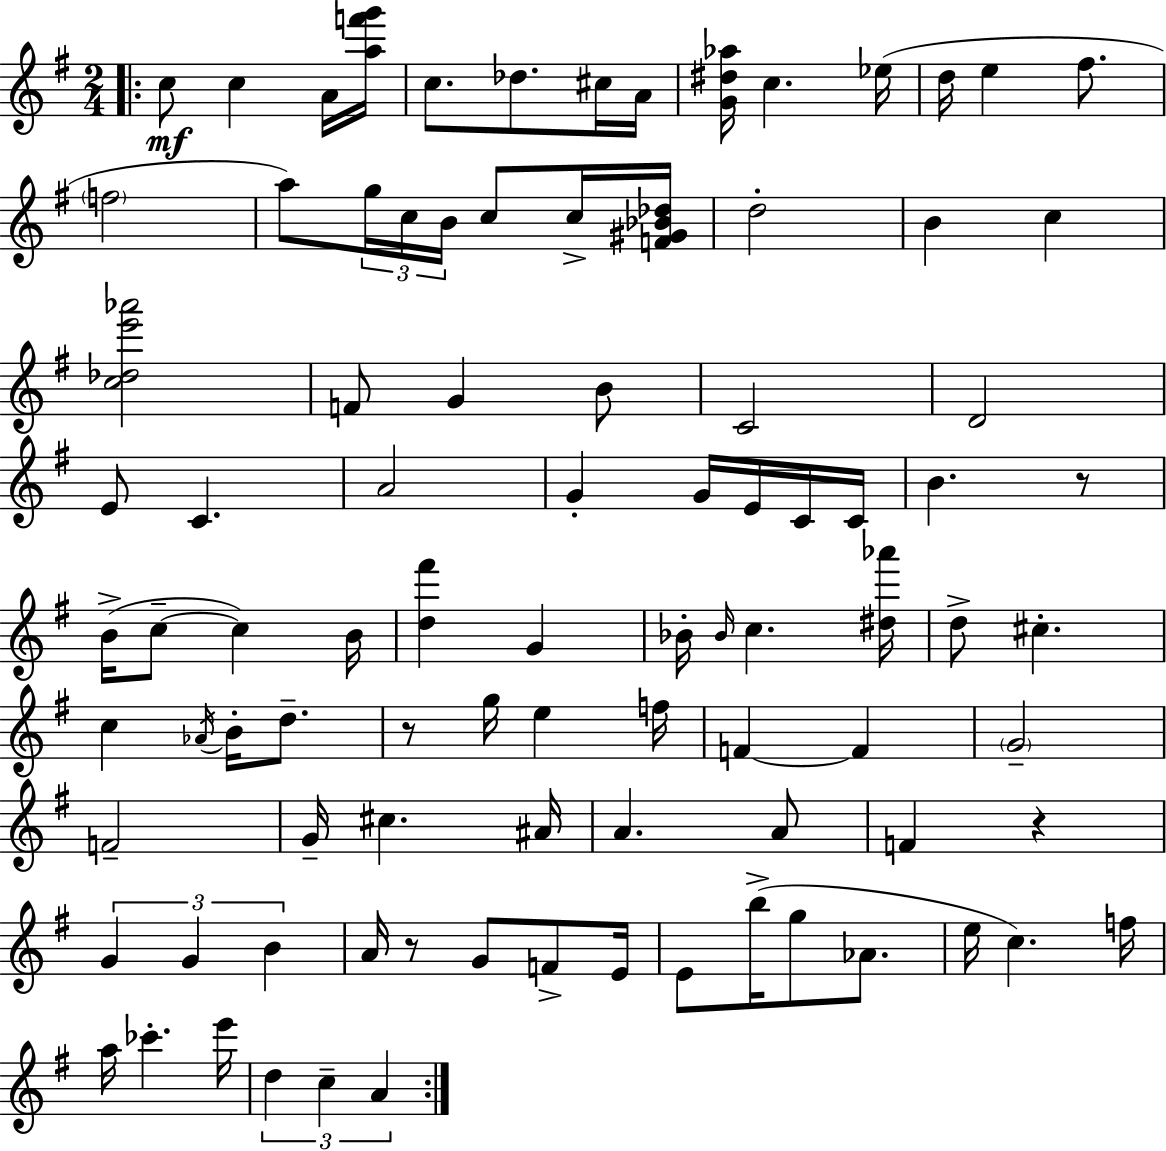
{
  \clef treble
  \numericTimeSignature
  \time 2/4
  \key e \minor
  \repeat volta 2 { \bar ".|:" c''8\mf c''4 a'16 <a'' f''' g'''>16 | c''8. des''8. cis''16 a'16 | <g' dis'' aes''>16 c''4. ees''16( | d''16 e''4 fis''8. | \break \parenthesize f''2 | a''8) \tuplet 3/2 { g''16 c''16 b'16 } c''8 c''16-> <f' gis' bes' des''>16 | d''2-. | b'4 c''4 | \break <c'' des'' e''' aes'''>2 | f'8 g'4 b'8 | c'2 | d'2 | \break e'8 c'4. | a'2 | g'4-. g'16 e'16 c'16 c'16 | b'4. r8 | \break b'16->( c''8--~ c''4) b'16 | <d'' fis'''>4 g'4 | bes'16-. \grace { bes'16 } c''4. <dis'' aes'''>16 | d''8-> cis''4.-. | \break c''4 \acciaccatura { aes'16 } b'16-. d''8.-- | r8 g''16 e''4 f''16 | f'4~ f'4 | \parenthesize g'2-- | \break f'2-- | g'16-- cis''4. ais'16 | a'4. a'8 | f'4 r4 | \break \tuplet 3/2 { g'4 g'4 b'4 } | a'16 r8 g'8 f'8-> e'16 | e'8 b''16->( g''8 aes'8. | e''16 c''4.) f''16 | \break a''16 ces'''4.-. e'''16 | \tuplet 3/2 { d''4 c''4-- a'4 } | }
}